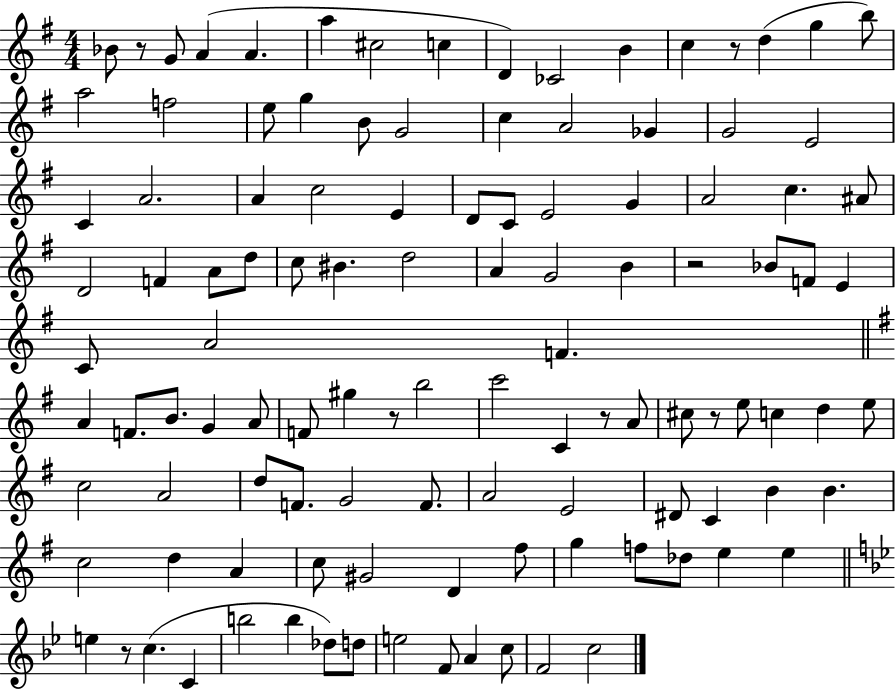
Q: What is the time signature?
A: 4/4